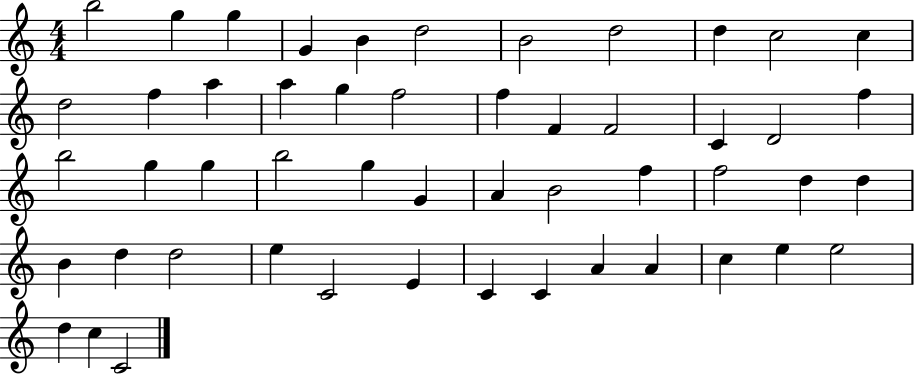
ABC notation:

X:1
T:
M:4/4
L:1/8
K:C
b4 g2 g2 | G2 B2 d4 | B4 d4 | d2 c4 c2 |
d4 f2 a2 | a2 g2 f4 | f2 F2 F4 | C2 D4 f2 |
b4 g2 g2 | b4 g2 G2 | A2 B4 f2 | f4 d2 d2 |
B2 d2 d4 | e2 C4 E2 | C2 C2 A2 A2 | c2 e2 e4 |
d2 c2 C4 |]